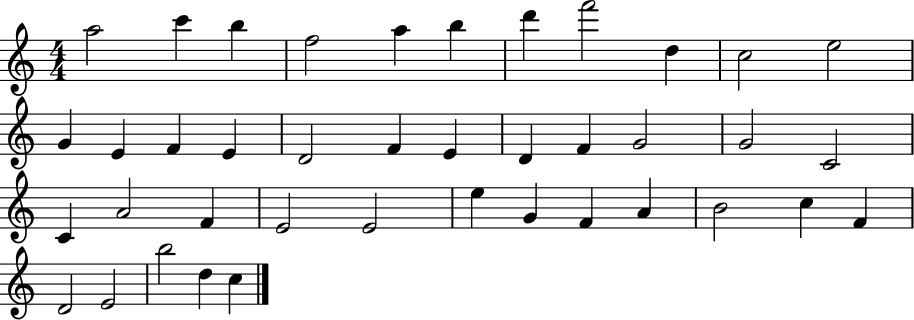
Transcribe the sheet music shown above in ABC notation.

X:1
T:
M:4/4
L:1/8
K:C
a4 c'2 b2 | f4 a2 b2 | d'2 f'4 d2 | c4 e4 |
G2 E2 F2 E2 | D4 F2 E2 | D2 F2 G4 | G4 C4 |
C2 A4 F2 | E4 E4 | e2 G2 F2 A2 | B4 c2 F2 |
D4 E4 | b4 d2 c2 |]